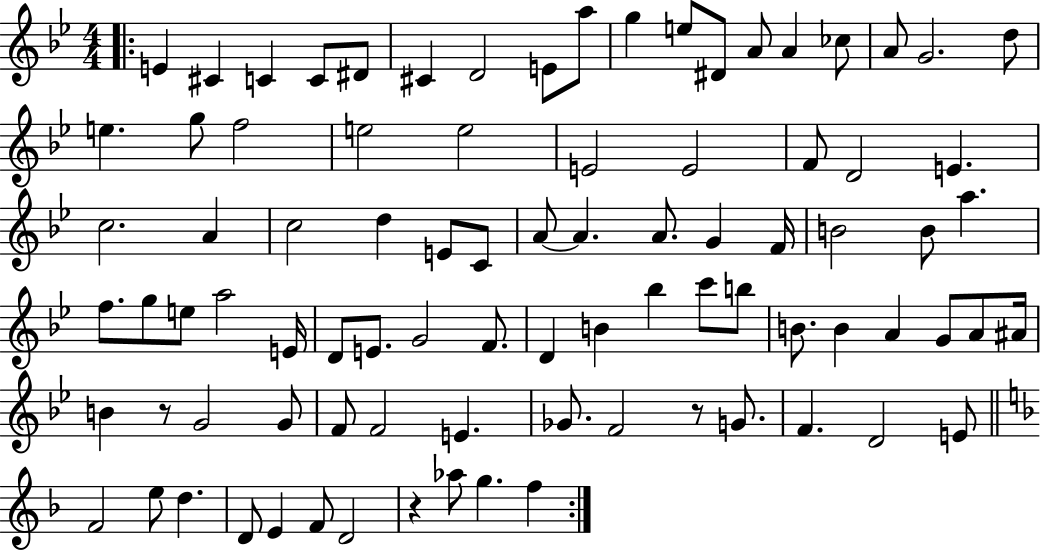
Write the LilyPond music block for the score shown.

{
  \clef treble
  \numericTimeSignature
  \time 4/4
  \key bes \major
  \repeat volta 2 { \bar ".|:" e'4 cis'4 c'4 c'8 dis'8 | cis'4 d'2 e'8 a''8 | g''4 e''8 dis'8 a'8 a'4 ces''8 | a'8 g'2. d''8 | \break e''4. g''8 f''2 | e''2 e''2 | e'2 e'2 | f'8 d'2 e'4. | \break c''2. a'4 | c''2 d''4 e'8 c'8 | a'8~ a'4. a'8. g'4 f'16 | b'2 b'8 a''4. | \break f''8. g''8 e''8 a''2 e'16 | d'8 e'8. g'2 f'8. | d'4 b'4 bes''4 c'''8 b''8 | b'8. b'4 a'4 g'8 a'8 ais'16 | \break b'4 r8 g'2 g'8 | f'8 f'2 e'4. | ges'8. f'2 r8 g'8. | f'4. d'2 e'8 | \break \bar "||" \break \key d \minor f'2 e''8 d''4. | d'8 e'4 f'8 d'2 | r4 aes''8 g''4. f''4 | }
}